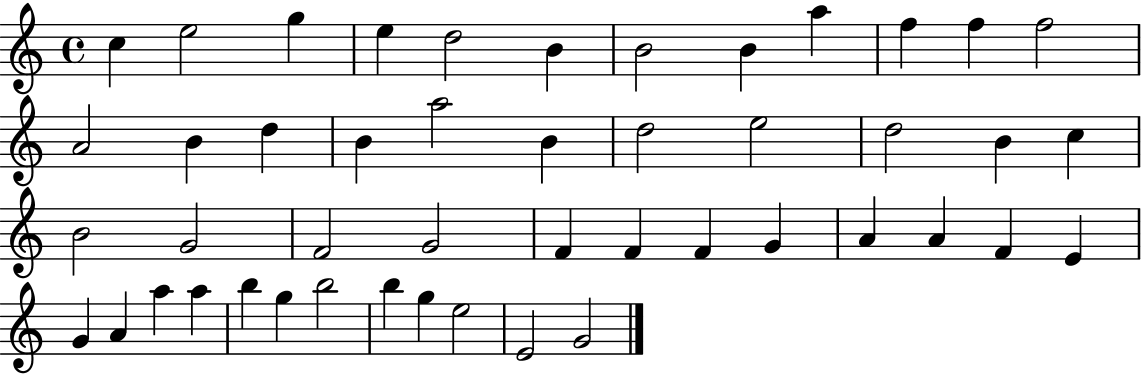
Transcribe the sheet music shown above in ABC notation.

X:1
T:
M:C
L:1/8
K:C
c2 e4 g2 | e2 d4 B2 | B4 B2 a2 | f2 f2 f4 |
A4 B2 d2 | B2 a4 B2 | d4 e4 | d4 B2 c2 |
B4 G4 | F4 G4 | F2 F2 F2 G2 | A2 A2 F2 E2 |
G2 A2 a2 a2 | b2 g2 b4 | b2 g2 e4 | E4 G4 |]